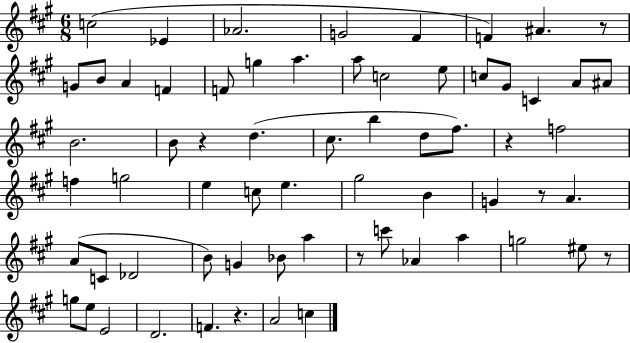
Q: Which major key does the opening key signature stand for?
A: A major